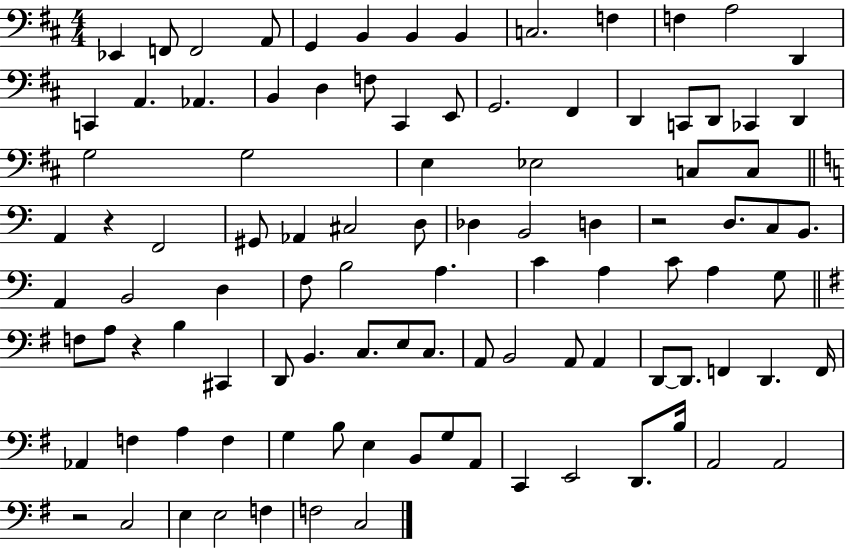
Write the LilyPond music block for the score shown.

{
  \clef bass
  \numericTimeSignature
  \time 4/4
  \key d \major
  ees,4 f,8 f,2 a,8 | g,4 b,4 b,4 b,4 | c2. f4 | f4 a2 d,4 | \break c,4 a,4. aes,4. | b,4 d4 f8 cis,4 e,8 | g,2. fis,4 | d,4 c,8 d,8 ces,4 d,4 | \break g2 g2 | e4 ees2 c8 c8 | \bar "||" \break \key c \major a,4 r4 f,2 | gis,8 aes,4 cis2 d8 | des4 b,2 d4 | r2 d8. c8 b,8. | \break a,4 b,2 d4 | f8 b2 a4. | c'4 a4 c'8 a4 g8 | \bar "||" \break \key e \minor f8 a8 r4 b4 cis,4 | d,8 b,4. c8. e8 c8. | a,8 b,2 a,8 a,4 | d,8~ d,8. f,4 d,4. f,16 | \break aes,4 f4 a4 f4 | g4 b8 e4 b,8 g8 a,8 | c,4 e,2 d,8. b16 | a,2 a,2 | \break r2 c2 | e4 e2 f4 | f2 c2 | \bar "|."
}